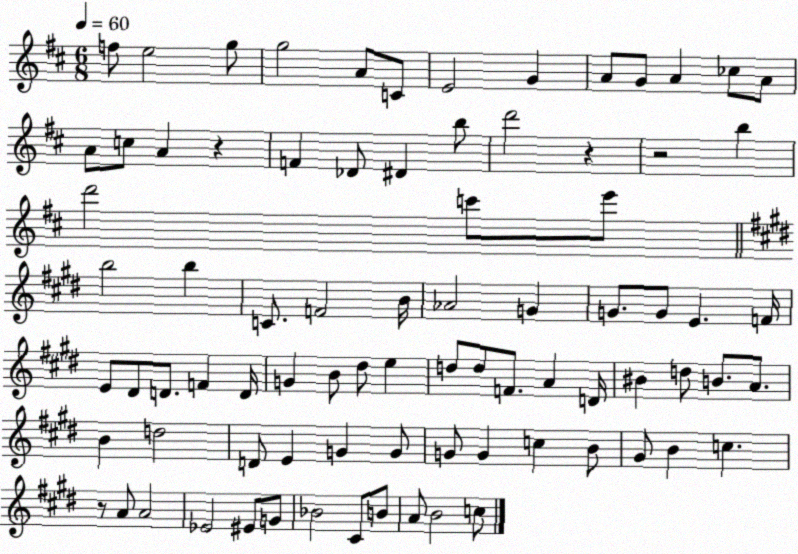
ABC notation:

X:1
T:
M:6/8
L:1/8
Q:1/4=60
K:D
=f e4 g | g4 A =C | E4 G2 | A G A2 _c A |
A =c A2 z2 | =F2 _D ^D2 b | d'4 z2 | z4 b2 |
d'4 =c' e' ||
K:E
b4 b2 | =C3/2 =F4 B/2 | _A4 =G2 | =G3/2 =G E3 =F/2 |
E D =D3/2 =F2 =D/2 | =G2 B d e2 | =d =d =F3/2 A2 =D/2 | ^B2 =d =B3/2 A3/2 |
B2 =d4 | =D E2 =G2 =G | =G =G2 =c2 B | G B2 =c3 |
z A A4 | _E4 ^E =G | _B4 C =B | A B4 =c |]